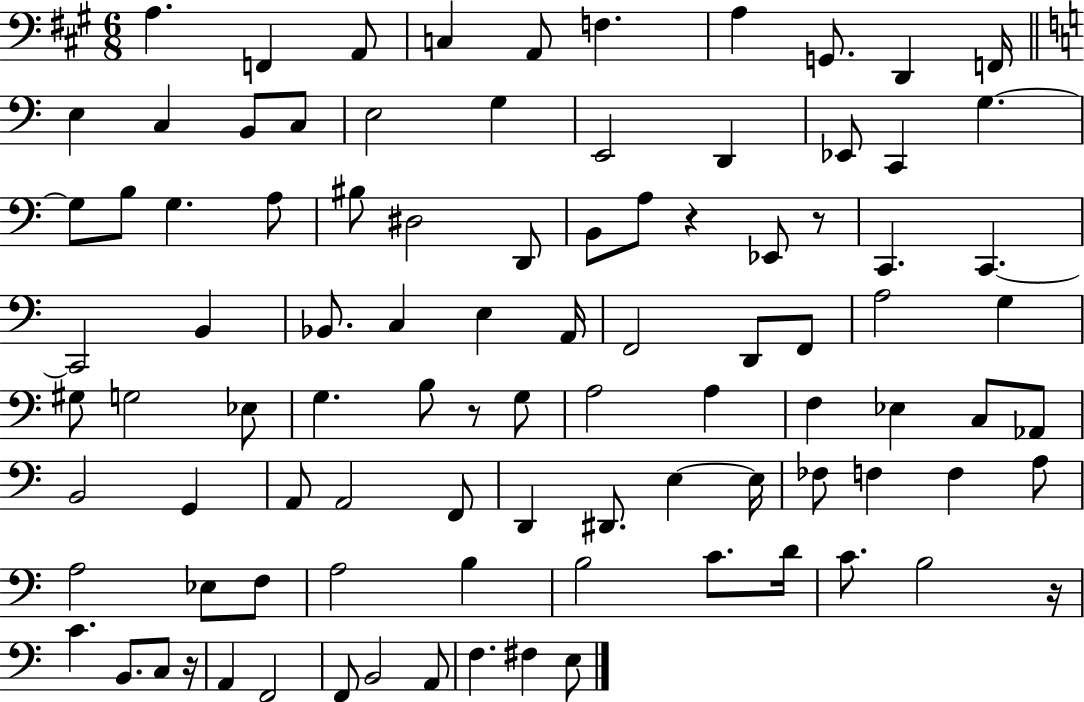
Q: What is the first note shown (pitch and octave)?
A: A3